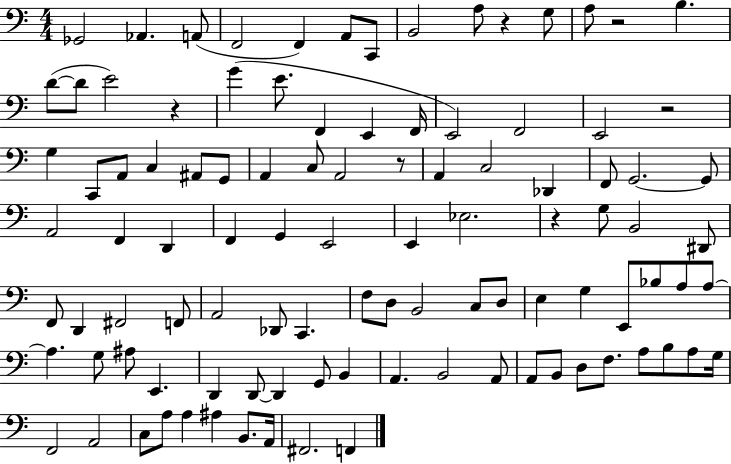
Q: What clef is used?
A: bass